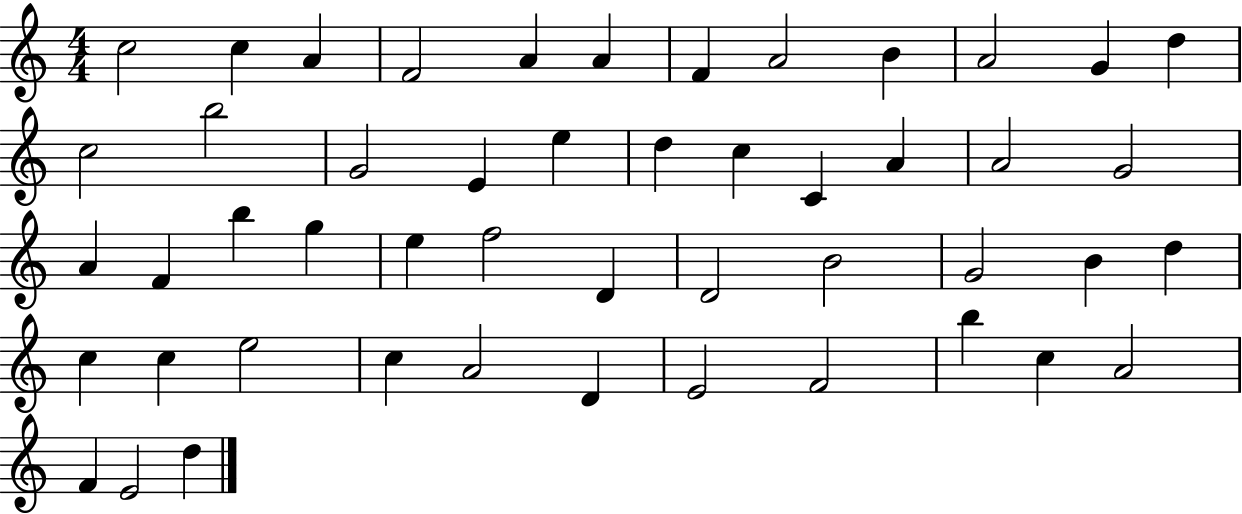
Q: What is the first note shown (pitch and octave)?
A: C5